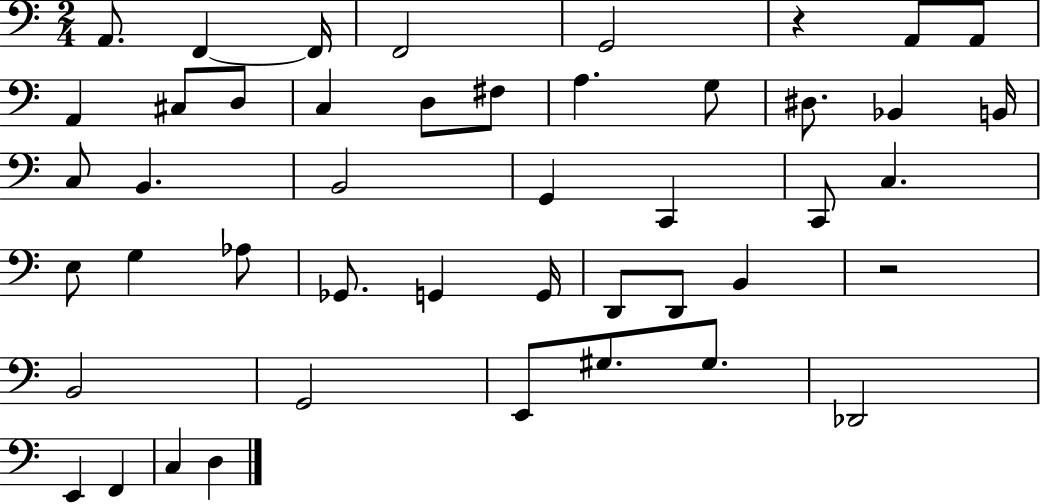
X:1
T:
M:2/4
L:1/8
K:C clef=bass
A,,3/2 F,,2- F,,/2 | F,,4 | G,,4 | z2 A,, A,, |
A,,2 ^C, D, | C,2 D, ^F, | A,3 G, | ^D,3/2 _B,,2 =B,,/2 |
C, B,,3 | B,,4 | G,,2 C,,2 | C,, C,3 |
E, G,2 _A, | _G,,3/2 =G,,2 =G,,/2 | D,, D,, B,,2 | z4 |
B,,4 | G,,4 | E,, ^G,3/2 ^G,3/2 | _D,,4 |
E,,2 F,,2 | C,2 D,2 |]